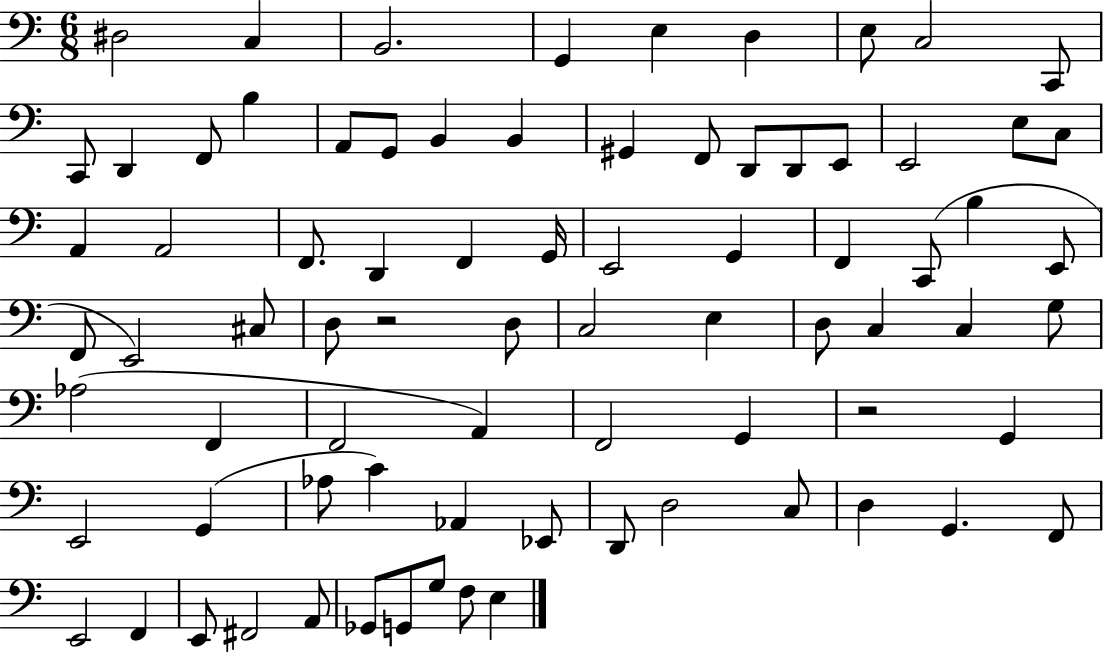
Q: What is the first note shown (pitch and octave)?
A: D#3